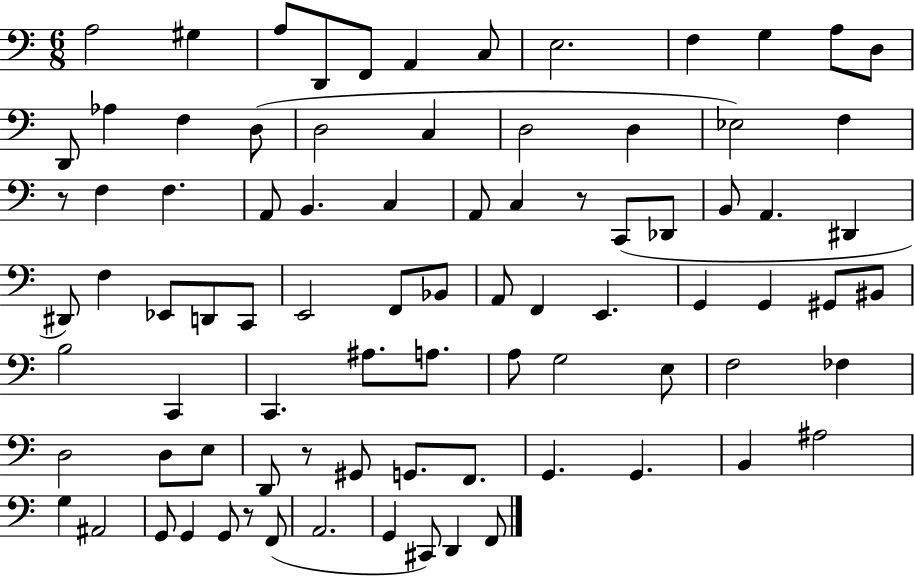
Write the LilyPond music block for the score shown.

{
  \clef bass
  \numericTimeSignature
  \time 6/8
  \key c \major
  a2 gis4 | a8 d,8 f,8 a,4 c8 | e2. | f4 g4 a8 d8 | \break d,8 aes4 f4 d8( | d2 c4 | d2 d4 | ees2) f4 | \break r8 f4 f4. | a,8 b,4. c4 | a,8 c4 r8 c,8( des,8 | b,8 a,4. dis,4 | \break dis,8) f4 ees,8 d,8 c,8 | e,2 f,8 bes,8 | a,8 f,4 e,4. | g,4 g,4 gis,8 bis,8 | \break b2 c,4 | c,4. ais8. a8. | a8 g2 e8 | f2 fes4 | \break d2 d8 e8 | d,8 r8 gis,8 g,8. f,8. | g,4. g,4. | b,4 ais2 | \break g4 ais,2 | g,8 g,4 g,8 r8 f,8( | a,2. | g,4 cis,8) d,4 f,8 | \break \bar "|."
}